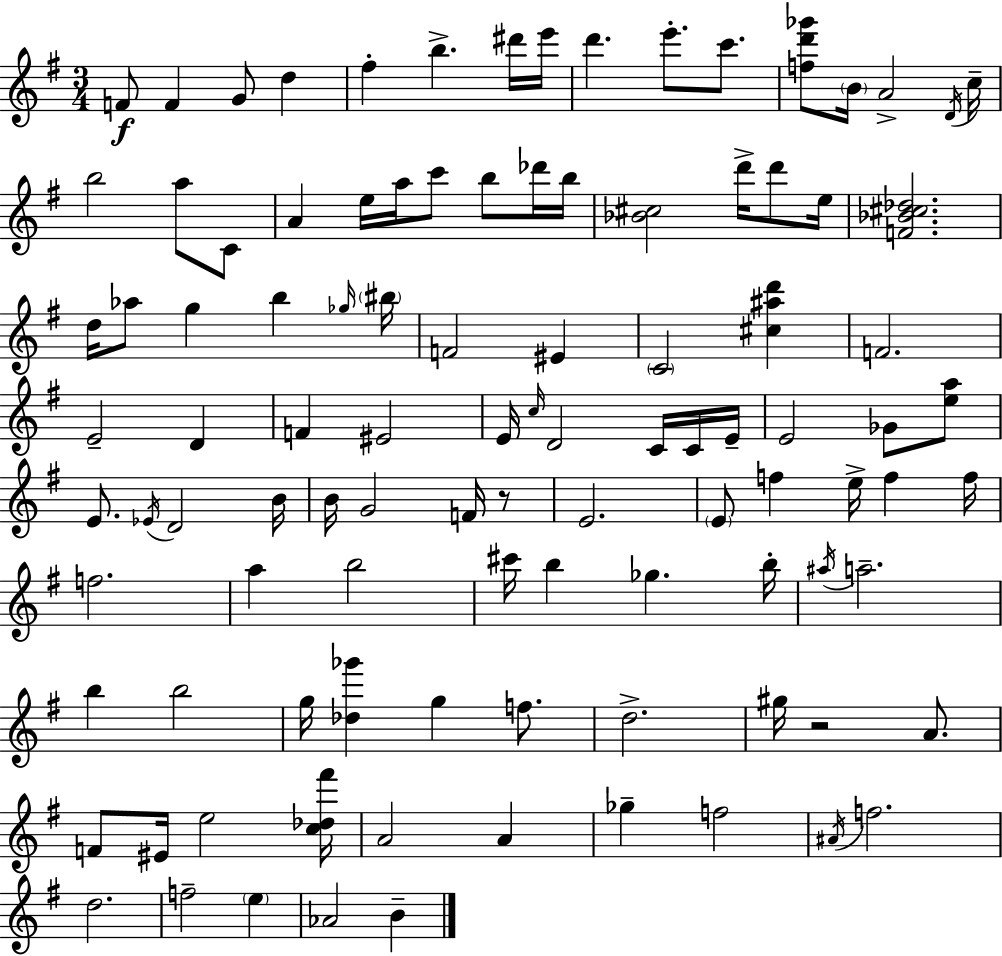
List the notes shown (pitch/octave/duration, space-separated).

F4/e F4/q G4/e D5/q F#5/q B5/q. D#6/s E6/s D6/q. E6/e. C6/e. [F5,D6,Gb6]/e B4/s A4/h {D4/s} C5/s B5/h A5/e C4/e A4/q E5/s A5/s C6/e B5/e Db6/s B5/s [Bb4,C#5]/h D6/s D6/e E5/s [F4,Bb4,C#5,Db5]/h. D5/s Ab5/e G5/q B5/q {Gb5/s} B#5/s F4/h E#4/q C4/h [C#5,A#5,D6]/q F4/h. E4/h D4/q F4/q E#4/h E4/s {C5/s} D4/h C4/s C4/s E4/s E4/h Gb4/e [E5,A5]/e E4/e. {Eb4/s} D4/h B4/s B4/s G4/h F4/s R/e E4/h. E4/e F5/q E5/s F5/q F5/s F5/h. A5/q B5/h C#6/s B5/q Gb5/q. B5/s {A#5/s} A5/h. B5/q B5/h G5/s [Db5,Gb6]/q G5/q F5/e. D5/h. G#5/s R/h A4/e. F4/e E#4/s E5/h [C5,Db5,F#6]/s A4/h A4/q Gb5/q F5/h {A#4/s} F5/h. D5/h. F5/h E5/q Ab4/h B4/q